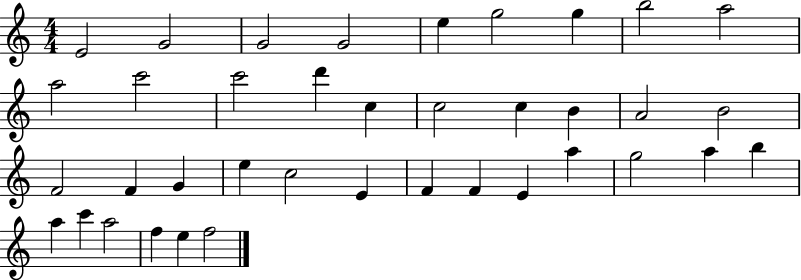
{
  \clef treble
  \numericTimeSignature
  \time 4/4
  \key c \major
  e'2 g'2 | g'2 g'2 | e''4 g''2 g''4 | b''2 a''2 | \break a''2 c'''2 | c'''2 d'''4 c''4 | c''2 c''4 b'4 | a'2 b'2 | \break f'2 f'4 g'4 | e''4 c''2 e'4 | f'4 f'4 e'4 a''4 | g''2 a''4 b''4 | \break a''4 c'''4 a''2 | f''4 e''4 f''2 | \bar "|."
}